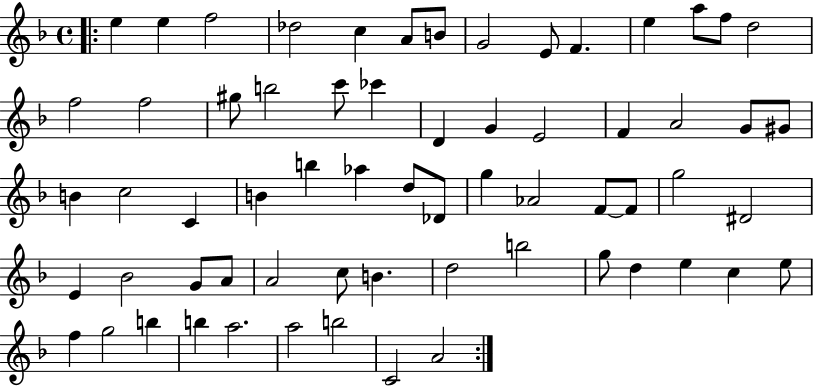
E5/q E5/q F5/h Db5/h C5/q A4/e B4/e G4/h E4/e F4/q. E5/q A5/e F5/e D5/h F5/h F5/h G#5/e B5/h C6/e Cb6/q D4/q G4/q E4/h F4/q A4/h G4/e G#4/e B4/q C5/h C4/q B4/q B5/q Ab5/q D5/e Db4/e G5/q Ab4/h F4/e F4/e G5/h D#4/h E4/q Bb4/h G4/e A4/e A4/h C5/e B4/q. D5/h B5/h G5/e D5/q E5/q C5/q E5/e F5/q G5/h B5/q B5/q A5/h. A5/h B5/h C4/h A4/h